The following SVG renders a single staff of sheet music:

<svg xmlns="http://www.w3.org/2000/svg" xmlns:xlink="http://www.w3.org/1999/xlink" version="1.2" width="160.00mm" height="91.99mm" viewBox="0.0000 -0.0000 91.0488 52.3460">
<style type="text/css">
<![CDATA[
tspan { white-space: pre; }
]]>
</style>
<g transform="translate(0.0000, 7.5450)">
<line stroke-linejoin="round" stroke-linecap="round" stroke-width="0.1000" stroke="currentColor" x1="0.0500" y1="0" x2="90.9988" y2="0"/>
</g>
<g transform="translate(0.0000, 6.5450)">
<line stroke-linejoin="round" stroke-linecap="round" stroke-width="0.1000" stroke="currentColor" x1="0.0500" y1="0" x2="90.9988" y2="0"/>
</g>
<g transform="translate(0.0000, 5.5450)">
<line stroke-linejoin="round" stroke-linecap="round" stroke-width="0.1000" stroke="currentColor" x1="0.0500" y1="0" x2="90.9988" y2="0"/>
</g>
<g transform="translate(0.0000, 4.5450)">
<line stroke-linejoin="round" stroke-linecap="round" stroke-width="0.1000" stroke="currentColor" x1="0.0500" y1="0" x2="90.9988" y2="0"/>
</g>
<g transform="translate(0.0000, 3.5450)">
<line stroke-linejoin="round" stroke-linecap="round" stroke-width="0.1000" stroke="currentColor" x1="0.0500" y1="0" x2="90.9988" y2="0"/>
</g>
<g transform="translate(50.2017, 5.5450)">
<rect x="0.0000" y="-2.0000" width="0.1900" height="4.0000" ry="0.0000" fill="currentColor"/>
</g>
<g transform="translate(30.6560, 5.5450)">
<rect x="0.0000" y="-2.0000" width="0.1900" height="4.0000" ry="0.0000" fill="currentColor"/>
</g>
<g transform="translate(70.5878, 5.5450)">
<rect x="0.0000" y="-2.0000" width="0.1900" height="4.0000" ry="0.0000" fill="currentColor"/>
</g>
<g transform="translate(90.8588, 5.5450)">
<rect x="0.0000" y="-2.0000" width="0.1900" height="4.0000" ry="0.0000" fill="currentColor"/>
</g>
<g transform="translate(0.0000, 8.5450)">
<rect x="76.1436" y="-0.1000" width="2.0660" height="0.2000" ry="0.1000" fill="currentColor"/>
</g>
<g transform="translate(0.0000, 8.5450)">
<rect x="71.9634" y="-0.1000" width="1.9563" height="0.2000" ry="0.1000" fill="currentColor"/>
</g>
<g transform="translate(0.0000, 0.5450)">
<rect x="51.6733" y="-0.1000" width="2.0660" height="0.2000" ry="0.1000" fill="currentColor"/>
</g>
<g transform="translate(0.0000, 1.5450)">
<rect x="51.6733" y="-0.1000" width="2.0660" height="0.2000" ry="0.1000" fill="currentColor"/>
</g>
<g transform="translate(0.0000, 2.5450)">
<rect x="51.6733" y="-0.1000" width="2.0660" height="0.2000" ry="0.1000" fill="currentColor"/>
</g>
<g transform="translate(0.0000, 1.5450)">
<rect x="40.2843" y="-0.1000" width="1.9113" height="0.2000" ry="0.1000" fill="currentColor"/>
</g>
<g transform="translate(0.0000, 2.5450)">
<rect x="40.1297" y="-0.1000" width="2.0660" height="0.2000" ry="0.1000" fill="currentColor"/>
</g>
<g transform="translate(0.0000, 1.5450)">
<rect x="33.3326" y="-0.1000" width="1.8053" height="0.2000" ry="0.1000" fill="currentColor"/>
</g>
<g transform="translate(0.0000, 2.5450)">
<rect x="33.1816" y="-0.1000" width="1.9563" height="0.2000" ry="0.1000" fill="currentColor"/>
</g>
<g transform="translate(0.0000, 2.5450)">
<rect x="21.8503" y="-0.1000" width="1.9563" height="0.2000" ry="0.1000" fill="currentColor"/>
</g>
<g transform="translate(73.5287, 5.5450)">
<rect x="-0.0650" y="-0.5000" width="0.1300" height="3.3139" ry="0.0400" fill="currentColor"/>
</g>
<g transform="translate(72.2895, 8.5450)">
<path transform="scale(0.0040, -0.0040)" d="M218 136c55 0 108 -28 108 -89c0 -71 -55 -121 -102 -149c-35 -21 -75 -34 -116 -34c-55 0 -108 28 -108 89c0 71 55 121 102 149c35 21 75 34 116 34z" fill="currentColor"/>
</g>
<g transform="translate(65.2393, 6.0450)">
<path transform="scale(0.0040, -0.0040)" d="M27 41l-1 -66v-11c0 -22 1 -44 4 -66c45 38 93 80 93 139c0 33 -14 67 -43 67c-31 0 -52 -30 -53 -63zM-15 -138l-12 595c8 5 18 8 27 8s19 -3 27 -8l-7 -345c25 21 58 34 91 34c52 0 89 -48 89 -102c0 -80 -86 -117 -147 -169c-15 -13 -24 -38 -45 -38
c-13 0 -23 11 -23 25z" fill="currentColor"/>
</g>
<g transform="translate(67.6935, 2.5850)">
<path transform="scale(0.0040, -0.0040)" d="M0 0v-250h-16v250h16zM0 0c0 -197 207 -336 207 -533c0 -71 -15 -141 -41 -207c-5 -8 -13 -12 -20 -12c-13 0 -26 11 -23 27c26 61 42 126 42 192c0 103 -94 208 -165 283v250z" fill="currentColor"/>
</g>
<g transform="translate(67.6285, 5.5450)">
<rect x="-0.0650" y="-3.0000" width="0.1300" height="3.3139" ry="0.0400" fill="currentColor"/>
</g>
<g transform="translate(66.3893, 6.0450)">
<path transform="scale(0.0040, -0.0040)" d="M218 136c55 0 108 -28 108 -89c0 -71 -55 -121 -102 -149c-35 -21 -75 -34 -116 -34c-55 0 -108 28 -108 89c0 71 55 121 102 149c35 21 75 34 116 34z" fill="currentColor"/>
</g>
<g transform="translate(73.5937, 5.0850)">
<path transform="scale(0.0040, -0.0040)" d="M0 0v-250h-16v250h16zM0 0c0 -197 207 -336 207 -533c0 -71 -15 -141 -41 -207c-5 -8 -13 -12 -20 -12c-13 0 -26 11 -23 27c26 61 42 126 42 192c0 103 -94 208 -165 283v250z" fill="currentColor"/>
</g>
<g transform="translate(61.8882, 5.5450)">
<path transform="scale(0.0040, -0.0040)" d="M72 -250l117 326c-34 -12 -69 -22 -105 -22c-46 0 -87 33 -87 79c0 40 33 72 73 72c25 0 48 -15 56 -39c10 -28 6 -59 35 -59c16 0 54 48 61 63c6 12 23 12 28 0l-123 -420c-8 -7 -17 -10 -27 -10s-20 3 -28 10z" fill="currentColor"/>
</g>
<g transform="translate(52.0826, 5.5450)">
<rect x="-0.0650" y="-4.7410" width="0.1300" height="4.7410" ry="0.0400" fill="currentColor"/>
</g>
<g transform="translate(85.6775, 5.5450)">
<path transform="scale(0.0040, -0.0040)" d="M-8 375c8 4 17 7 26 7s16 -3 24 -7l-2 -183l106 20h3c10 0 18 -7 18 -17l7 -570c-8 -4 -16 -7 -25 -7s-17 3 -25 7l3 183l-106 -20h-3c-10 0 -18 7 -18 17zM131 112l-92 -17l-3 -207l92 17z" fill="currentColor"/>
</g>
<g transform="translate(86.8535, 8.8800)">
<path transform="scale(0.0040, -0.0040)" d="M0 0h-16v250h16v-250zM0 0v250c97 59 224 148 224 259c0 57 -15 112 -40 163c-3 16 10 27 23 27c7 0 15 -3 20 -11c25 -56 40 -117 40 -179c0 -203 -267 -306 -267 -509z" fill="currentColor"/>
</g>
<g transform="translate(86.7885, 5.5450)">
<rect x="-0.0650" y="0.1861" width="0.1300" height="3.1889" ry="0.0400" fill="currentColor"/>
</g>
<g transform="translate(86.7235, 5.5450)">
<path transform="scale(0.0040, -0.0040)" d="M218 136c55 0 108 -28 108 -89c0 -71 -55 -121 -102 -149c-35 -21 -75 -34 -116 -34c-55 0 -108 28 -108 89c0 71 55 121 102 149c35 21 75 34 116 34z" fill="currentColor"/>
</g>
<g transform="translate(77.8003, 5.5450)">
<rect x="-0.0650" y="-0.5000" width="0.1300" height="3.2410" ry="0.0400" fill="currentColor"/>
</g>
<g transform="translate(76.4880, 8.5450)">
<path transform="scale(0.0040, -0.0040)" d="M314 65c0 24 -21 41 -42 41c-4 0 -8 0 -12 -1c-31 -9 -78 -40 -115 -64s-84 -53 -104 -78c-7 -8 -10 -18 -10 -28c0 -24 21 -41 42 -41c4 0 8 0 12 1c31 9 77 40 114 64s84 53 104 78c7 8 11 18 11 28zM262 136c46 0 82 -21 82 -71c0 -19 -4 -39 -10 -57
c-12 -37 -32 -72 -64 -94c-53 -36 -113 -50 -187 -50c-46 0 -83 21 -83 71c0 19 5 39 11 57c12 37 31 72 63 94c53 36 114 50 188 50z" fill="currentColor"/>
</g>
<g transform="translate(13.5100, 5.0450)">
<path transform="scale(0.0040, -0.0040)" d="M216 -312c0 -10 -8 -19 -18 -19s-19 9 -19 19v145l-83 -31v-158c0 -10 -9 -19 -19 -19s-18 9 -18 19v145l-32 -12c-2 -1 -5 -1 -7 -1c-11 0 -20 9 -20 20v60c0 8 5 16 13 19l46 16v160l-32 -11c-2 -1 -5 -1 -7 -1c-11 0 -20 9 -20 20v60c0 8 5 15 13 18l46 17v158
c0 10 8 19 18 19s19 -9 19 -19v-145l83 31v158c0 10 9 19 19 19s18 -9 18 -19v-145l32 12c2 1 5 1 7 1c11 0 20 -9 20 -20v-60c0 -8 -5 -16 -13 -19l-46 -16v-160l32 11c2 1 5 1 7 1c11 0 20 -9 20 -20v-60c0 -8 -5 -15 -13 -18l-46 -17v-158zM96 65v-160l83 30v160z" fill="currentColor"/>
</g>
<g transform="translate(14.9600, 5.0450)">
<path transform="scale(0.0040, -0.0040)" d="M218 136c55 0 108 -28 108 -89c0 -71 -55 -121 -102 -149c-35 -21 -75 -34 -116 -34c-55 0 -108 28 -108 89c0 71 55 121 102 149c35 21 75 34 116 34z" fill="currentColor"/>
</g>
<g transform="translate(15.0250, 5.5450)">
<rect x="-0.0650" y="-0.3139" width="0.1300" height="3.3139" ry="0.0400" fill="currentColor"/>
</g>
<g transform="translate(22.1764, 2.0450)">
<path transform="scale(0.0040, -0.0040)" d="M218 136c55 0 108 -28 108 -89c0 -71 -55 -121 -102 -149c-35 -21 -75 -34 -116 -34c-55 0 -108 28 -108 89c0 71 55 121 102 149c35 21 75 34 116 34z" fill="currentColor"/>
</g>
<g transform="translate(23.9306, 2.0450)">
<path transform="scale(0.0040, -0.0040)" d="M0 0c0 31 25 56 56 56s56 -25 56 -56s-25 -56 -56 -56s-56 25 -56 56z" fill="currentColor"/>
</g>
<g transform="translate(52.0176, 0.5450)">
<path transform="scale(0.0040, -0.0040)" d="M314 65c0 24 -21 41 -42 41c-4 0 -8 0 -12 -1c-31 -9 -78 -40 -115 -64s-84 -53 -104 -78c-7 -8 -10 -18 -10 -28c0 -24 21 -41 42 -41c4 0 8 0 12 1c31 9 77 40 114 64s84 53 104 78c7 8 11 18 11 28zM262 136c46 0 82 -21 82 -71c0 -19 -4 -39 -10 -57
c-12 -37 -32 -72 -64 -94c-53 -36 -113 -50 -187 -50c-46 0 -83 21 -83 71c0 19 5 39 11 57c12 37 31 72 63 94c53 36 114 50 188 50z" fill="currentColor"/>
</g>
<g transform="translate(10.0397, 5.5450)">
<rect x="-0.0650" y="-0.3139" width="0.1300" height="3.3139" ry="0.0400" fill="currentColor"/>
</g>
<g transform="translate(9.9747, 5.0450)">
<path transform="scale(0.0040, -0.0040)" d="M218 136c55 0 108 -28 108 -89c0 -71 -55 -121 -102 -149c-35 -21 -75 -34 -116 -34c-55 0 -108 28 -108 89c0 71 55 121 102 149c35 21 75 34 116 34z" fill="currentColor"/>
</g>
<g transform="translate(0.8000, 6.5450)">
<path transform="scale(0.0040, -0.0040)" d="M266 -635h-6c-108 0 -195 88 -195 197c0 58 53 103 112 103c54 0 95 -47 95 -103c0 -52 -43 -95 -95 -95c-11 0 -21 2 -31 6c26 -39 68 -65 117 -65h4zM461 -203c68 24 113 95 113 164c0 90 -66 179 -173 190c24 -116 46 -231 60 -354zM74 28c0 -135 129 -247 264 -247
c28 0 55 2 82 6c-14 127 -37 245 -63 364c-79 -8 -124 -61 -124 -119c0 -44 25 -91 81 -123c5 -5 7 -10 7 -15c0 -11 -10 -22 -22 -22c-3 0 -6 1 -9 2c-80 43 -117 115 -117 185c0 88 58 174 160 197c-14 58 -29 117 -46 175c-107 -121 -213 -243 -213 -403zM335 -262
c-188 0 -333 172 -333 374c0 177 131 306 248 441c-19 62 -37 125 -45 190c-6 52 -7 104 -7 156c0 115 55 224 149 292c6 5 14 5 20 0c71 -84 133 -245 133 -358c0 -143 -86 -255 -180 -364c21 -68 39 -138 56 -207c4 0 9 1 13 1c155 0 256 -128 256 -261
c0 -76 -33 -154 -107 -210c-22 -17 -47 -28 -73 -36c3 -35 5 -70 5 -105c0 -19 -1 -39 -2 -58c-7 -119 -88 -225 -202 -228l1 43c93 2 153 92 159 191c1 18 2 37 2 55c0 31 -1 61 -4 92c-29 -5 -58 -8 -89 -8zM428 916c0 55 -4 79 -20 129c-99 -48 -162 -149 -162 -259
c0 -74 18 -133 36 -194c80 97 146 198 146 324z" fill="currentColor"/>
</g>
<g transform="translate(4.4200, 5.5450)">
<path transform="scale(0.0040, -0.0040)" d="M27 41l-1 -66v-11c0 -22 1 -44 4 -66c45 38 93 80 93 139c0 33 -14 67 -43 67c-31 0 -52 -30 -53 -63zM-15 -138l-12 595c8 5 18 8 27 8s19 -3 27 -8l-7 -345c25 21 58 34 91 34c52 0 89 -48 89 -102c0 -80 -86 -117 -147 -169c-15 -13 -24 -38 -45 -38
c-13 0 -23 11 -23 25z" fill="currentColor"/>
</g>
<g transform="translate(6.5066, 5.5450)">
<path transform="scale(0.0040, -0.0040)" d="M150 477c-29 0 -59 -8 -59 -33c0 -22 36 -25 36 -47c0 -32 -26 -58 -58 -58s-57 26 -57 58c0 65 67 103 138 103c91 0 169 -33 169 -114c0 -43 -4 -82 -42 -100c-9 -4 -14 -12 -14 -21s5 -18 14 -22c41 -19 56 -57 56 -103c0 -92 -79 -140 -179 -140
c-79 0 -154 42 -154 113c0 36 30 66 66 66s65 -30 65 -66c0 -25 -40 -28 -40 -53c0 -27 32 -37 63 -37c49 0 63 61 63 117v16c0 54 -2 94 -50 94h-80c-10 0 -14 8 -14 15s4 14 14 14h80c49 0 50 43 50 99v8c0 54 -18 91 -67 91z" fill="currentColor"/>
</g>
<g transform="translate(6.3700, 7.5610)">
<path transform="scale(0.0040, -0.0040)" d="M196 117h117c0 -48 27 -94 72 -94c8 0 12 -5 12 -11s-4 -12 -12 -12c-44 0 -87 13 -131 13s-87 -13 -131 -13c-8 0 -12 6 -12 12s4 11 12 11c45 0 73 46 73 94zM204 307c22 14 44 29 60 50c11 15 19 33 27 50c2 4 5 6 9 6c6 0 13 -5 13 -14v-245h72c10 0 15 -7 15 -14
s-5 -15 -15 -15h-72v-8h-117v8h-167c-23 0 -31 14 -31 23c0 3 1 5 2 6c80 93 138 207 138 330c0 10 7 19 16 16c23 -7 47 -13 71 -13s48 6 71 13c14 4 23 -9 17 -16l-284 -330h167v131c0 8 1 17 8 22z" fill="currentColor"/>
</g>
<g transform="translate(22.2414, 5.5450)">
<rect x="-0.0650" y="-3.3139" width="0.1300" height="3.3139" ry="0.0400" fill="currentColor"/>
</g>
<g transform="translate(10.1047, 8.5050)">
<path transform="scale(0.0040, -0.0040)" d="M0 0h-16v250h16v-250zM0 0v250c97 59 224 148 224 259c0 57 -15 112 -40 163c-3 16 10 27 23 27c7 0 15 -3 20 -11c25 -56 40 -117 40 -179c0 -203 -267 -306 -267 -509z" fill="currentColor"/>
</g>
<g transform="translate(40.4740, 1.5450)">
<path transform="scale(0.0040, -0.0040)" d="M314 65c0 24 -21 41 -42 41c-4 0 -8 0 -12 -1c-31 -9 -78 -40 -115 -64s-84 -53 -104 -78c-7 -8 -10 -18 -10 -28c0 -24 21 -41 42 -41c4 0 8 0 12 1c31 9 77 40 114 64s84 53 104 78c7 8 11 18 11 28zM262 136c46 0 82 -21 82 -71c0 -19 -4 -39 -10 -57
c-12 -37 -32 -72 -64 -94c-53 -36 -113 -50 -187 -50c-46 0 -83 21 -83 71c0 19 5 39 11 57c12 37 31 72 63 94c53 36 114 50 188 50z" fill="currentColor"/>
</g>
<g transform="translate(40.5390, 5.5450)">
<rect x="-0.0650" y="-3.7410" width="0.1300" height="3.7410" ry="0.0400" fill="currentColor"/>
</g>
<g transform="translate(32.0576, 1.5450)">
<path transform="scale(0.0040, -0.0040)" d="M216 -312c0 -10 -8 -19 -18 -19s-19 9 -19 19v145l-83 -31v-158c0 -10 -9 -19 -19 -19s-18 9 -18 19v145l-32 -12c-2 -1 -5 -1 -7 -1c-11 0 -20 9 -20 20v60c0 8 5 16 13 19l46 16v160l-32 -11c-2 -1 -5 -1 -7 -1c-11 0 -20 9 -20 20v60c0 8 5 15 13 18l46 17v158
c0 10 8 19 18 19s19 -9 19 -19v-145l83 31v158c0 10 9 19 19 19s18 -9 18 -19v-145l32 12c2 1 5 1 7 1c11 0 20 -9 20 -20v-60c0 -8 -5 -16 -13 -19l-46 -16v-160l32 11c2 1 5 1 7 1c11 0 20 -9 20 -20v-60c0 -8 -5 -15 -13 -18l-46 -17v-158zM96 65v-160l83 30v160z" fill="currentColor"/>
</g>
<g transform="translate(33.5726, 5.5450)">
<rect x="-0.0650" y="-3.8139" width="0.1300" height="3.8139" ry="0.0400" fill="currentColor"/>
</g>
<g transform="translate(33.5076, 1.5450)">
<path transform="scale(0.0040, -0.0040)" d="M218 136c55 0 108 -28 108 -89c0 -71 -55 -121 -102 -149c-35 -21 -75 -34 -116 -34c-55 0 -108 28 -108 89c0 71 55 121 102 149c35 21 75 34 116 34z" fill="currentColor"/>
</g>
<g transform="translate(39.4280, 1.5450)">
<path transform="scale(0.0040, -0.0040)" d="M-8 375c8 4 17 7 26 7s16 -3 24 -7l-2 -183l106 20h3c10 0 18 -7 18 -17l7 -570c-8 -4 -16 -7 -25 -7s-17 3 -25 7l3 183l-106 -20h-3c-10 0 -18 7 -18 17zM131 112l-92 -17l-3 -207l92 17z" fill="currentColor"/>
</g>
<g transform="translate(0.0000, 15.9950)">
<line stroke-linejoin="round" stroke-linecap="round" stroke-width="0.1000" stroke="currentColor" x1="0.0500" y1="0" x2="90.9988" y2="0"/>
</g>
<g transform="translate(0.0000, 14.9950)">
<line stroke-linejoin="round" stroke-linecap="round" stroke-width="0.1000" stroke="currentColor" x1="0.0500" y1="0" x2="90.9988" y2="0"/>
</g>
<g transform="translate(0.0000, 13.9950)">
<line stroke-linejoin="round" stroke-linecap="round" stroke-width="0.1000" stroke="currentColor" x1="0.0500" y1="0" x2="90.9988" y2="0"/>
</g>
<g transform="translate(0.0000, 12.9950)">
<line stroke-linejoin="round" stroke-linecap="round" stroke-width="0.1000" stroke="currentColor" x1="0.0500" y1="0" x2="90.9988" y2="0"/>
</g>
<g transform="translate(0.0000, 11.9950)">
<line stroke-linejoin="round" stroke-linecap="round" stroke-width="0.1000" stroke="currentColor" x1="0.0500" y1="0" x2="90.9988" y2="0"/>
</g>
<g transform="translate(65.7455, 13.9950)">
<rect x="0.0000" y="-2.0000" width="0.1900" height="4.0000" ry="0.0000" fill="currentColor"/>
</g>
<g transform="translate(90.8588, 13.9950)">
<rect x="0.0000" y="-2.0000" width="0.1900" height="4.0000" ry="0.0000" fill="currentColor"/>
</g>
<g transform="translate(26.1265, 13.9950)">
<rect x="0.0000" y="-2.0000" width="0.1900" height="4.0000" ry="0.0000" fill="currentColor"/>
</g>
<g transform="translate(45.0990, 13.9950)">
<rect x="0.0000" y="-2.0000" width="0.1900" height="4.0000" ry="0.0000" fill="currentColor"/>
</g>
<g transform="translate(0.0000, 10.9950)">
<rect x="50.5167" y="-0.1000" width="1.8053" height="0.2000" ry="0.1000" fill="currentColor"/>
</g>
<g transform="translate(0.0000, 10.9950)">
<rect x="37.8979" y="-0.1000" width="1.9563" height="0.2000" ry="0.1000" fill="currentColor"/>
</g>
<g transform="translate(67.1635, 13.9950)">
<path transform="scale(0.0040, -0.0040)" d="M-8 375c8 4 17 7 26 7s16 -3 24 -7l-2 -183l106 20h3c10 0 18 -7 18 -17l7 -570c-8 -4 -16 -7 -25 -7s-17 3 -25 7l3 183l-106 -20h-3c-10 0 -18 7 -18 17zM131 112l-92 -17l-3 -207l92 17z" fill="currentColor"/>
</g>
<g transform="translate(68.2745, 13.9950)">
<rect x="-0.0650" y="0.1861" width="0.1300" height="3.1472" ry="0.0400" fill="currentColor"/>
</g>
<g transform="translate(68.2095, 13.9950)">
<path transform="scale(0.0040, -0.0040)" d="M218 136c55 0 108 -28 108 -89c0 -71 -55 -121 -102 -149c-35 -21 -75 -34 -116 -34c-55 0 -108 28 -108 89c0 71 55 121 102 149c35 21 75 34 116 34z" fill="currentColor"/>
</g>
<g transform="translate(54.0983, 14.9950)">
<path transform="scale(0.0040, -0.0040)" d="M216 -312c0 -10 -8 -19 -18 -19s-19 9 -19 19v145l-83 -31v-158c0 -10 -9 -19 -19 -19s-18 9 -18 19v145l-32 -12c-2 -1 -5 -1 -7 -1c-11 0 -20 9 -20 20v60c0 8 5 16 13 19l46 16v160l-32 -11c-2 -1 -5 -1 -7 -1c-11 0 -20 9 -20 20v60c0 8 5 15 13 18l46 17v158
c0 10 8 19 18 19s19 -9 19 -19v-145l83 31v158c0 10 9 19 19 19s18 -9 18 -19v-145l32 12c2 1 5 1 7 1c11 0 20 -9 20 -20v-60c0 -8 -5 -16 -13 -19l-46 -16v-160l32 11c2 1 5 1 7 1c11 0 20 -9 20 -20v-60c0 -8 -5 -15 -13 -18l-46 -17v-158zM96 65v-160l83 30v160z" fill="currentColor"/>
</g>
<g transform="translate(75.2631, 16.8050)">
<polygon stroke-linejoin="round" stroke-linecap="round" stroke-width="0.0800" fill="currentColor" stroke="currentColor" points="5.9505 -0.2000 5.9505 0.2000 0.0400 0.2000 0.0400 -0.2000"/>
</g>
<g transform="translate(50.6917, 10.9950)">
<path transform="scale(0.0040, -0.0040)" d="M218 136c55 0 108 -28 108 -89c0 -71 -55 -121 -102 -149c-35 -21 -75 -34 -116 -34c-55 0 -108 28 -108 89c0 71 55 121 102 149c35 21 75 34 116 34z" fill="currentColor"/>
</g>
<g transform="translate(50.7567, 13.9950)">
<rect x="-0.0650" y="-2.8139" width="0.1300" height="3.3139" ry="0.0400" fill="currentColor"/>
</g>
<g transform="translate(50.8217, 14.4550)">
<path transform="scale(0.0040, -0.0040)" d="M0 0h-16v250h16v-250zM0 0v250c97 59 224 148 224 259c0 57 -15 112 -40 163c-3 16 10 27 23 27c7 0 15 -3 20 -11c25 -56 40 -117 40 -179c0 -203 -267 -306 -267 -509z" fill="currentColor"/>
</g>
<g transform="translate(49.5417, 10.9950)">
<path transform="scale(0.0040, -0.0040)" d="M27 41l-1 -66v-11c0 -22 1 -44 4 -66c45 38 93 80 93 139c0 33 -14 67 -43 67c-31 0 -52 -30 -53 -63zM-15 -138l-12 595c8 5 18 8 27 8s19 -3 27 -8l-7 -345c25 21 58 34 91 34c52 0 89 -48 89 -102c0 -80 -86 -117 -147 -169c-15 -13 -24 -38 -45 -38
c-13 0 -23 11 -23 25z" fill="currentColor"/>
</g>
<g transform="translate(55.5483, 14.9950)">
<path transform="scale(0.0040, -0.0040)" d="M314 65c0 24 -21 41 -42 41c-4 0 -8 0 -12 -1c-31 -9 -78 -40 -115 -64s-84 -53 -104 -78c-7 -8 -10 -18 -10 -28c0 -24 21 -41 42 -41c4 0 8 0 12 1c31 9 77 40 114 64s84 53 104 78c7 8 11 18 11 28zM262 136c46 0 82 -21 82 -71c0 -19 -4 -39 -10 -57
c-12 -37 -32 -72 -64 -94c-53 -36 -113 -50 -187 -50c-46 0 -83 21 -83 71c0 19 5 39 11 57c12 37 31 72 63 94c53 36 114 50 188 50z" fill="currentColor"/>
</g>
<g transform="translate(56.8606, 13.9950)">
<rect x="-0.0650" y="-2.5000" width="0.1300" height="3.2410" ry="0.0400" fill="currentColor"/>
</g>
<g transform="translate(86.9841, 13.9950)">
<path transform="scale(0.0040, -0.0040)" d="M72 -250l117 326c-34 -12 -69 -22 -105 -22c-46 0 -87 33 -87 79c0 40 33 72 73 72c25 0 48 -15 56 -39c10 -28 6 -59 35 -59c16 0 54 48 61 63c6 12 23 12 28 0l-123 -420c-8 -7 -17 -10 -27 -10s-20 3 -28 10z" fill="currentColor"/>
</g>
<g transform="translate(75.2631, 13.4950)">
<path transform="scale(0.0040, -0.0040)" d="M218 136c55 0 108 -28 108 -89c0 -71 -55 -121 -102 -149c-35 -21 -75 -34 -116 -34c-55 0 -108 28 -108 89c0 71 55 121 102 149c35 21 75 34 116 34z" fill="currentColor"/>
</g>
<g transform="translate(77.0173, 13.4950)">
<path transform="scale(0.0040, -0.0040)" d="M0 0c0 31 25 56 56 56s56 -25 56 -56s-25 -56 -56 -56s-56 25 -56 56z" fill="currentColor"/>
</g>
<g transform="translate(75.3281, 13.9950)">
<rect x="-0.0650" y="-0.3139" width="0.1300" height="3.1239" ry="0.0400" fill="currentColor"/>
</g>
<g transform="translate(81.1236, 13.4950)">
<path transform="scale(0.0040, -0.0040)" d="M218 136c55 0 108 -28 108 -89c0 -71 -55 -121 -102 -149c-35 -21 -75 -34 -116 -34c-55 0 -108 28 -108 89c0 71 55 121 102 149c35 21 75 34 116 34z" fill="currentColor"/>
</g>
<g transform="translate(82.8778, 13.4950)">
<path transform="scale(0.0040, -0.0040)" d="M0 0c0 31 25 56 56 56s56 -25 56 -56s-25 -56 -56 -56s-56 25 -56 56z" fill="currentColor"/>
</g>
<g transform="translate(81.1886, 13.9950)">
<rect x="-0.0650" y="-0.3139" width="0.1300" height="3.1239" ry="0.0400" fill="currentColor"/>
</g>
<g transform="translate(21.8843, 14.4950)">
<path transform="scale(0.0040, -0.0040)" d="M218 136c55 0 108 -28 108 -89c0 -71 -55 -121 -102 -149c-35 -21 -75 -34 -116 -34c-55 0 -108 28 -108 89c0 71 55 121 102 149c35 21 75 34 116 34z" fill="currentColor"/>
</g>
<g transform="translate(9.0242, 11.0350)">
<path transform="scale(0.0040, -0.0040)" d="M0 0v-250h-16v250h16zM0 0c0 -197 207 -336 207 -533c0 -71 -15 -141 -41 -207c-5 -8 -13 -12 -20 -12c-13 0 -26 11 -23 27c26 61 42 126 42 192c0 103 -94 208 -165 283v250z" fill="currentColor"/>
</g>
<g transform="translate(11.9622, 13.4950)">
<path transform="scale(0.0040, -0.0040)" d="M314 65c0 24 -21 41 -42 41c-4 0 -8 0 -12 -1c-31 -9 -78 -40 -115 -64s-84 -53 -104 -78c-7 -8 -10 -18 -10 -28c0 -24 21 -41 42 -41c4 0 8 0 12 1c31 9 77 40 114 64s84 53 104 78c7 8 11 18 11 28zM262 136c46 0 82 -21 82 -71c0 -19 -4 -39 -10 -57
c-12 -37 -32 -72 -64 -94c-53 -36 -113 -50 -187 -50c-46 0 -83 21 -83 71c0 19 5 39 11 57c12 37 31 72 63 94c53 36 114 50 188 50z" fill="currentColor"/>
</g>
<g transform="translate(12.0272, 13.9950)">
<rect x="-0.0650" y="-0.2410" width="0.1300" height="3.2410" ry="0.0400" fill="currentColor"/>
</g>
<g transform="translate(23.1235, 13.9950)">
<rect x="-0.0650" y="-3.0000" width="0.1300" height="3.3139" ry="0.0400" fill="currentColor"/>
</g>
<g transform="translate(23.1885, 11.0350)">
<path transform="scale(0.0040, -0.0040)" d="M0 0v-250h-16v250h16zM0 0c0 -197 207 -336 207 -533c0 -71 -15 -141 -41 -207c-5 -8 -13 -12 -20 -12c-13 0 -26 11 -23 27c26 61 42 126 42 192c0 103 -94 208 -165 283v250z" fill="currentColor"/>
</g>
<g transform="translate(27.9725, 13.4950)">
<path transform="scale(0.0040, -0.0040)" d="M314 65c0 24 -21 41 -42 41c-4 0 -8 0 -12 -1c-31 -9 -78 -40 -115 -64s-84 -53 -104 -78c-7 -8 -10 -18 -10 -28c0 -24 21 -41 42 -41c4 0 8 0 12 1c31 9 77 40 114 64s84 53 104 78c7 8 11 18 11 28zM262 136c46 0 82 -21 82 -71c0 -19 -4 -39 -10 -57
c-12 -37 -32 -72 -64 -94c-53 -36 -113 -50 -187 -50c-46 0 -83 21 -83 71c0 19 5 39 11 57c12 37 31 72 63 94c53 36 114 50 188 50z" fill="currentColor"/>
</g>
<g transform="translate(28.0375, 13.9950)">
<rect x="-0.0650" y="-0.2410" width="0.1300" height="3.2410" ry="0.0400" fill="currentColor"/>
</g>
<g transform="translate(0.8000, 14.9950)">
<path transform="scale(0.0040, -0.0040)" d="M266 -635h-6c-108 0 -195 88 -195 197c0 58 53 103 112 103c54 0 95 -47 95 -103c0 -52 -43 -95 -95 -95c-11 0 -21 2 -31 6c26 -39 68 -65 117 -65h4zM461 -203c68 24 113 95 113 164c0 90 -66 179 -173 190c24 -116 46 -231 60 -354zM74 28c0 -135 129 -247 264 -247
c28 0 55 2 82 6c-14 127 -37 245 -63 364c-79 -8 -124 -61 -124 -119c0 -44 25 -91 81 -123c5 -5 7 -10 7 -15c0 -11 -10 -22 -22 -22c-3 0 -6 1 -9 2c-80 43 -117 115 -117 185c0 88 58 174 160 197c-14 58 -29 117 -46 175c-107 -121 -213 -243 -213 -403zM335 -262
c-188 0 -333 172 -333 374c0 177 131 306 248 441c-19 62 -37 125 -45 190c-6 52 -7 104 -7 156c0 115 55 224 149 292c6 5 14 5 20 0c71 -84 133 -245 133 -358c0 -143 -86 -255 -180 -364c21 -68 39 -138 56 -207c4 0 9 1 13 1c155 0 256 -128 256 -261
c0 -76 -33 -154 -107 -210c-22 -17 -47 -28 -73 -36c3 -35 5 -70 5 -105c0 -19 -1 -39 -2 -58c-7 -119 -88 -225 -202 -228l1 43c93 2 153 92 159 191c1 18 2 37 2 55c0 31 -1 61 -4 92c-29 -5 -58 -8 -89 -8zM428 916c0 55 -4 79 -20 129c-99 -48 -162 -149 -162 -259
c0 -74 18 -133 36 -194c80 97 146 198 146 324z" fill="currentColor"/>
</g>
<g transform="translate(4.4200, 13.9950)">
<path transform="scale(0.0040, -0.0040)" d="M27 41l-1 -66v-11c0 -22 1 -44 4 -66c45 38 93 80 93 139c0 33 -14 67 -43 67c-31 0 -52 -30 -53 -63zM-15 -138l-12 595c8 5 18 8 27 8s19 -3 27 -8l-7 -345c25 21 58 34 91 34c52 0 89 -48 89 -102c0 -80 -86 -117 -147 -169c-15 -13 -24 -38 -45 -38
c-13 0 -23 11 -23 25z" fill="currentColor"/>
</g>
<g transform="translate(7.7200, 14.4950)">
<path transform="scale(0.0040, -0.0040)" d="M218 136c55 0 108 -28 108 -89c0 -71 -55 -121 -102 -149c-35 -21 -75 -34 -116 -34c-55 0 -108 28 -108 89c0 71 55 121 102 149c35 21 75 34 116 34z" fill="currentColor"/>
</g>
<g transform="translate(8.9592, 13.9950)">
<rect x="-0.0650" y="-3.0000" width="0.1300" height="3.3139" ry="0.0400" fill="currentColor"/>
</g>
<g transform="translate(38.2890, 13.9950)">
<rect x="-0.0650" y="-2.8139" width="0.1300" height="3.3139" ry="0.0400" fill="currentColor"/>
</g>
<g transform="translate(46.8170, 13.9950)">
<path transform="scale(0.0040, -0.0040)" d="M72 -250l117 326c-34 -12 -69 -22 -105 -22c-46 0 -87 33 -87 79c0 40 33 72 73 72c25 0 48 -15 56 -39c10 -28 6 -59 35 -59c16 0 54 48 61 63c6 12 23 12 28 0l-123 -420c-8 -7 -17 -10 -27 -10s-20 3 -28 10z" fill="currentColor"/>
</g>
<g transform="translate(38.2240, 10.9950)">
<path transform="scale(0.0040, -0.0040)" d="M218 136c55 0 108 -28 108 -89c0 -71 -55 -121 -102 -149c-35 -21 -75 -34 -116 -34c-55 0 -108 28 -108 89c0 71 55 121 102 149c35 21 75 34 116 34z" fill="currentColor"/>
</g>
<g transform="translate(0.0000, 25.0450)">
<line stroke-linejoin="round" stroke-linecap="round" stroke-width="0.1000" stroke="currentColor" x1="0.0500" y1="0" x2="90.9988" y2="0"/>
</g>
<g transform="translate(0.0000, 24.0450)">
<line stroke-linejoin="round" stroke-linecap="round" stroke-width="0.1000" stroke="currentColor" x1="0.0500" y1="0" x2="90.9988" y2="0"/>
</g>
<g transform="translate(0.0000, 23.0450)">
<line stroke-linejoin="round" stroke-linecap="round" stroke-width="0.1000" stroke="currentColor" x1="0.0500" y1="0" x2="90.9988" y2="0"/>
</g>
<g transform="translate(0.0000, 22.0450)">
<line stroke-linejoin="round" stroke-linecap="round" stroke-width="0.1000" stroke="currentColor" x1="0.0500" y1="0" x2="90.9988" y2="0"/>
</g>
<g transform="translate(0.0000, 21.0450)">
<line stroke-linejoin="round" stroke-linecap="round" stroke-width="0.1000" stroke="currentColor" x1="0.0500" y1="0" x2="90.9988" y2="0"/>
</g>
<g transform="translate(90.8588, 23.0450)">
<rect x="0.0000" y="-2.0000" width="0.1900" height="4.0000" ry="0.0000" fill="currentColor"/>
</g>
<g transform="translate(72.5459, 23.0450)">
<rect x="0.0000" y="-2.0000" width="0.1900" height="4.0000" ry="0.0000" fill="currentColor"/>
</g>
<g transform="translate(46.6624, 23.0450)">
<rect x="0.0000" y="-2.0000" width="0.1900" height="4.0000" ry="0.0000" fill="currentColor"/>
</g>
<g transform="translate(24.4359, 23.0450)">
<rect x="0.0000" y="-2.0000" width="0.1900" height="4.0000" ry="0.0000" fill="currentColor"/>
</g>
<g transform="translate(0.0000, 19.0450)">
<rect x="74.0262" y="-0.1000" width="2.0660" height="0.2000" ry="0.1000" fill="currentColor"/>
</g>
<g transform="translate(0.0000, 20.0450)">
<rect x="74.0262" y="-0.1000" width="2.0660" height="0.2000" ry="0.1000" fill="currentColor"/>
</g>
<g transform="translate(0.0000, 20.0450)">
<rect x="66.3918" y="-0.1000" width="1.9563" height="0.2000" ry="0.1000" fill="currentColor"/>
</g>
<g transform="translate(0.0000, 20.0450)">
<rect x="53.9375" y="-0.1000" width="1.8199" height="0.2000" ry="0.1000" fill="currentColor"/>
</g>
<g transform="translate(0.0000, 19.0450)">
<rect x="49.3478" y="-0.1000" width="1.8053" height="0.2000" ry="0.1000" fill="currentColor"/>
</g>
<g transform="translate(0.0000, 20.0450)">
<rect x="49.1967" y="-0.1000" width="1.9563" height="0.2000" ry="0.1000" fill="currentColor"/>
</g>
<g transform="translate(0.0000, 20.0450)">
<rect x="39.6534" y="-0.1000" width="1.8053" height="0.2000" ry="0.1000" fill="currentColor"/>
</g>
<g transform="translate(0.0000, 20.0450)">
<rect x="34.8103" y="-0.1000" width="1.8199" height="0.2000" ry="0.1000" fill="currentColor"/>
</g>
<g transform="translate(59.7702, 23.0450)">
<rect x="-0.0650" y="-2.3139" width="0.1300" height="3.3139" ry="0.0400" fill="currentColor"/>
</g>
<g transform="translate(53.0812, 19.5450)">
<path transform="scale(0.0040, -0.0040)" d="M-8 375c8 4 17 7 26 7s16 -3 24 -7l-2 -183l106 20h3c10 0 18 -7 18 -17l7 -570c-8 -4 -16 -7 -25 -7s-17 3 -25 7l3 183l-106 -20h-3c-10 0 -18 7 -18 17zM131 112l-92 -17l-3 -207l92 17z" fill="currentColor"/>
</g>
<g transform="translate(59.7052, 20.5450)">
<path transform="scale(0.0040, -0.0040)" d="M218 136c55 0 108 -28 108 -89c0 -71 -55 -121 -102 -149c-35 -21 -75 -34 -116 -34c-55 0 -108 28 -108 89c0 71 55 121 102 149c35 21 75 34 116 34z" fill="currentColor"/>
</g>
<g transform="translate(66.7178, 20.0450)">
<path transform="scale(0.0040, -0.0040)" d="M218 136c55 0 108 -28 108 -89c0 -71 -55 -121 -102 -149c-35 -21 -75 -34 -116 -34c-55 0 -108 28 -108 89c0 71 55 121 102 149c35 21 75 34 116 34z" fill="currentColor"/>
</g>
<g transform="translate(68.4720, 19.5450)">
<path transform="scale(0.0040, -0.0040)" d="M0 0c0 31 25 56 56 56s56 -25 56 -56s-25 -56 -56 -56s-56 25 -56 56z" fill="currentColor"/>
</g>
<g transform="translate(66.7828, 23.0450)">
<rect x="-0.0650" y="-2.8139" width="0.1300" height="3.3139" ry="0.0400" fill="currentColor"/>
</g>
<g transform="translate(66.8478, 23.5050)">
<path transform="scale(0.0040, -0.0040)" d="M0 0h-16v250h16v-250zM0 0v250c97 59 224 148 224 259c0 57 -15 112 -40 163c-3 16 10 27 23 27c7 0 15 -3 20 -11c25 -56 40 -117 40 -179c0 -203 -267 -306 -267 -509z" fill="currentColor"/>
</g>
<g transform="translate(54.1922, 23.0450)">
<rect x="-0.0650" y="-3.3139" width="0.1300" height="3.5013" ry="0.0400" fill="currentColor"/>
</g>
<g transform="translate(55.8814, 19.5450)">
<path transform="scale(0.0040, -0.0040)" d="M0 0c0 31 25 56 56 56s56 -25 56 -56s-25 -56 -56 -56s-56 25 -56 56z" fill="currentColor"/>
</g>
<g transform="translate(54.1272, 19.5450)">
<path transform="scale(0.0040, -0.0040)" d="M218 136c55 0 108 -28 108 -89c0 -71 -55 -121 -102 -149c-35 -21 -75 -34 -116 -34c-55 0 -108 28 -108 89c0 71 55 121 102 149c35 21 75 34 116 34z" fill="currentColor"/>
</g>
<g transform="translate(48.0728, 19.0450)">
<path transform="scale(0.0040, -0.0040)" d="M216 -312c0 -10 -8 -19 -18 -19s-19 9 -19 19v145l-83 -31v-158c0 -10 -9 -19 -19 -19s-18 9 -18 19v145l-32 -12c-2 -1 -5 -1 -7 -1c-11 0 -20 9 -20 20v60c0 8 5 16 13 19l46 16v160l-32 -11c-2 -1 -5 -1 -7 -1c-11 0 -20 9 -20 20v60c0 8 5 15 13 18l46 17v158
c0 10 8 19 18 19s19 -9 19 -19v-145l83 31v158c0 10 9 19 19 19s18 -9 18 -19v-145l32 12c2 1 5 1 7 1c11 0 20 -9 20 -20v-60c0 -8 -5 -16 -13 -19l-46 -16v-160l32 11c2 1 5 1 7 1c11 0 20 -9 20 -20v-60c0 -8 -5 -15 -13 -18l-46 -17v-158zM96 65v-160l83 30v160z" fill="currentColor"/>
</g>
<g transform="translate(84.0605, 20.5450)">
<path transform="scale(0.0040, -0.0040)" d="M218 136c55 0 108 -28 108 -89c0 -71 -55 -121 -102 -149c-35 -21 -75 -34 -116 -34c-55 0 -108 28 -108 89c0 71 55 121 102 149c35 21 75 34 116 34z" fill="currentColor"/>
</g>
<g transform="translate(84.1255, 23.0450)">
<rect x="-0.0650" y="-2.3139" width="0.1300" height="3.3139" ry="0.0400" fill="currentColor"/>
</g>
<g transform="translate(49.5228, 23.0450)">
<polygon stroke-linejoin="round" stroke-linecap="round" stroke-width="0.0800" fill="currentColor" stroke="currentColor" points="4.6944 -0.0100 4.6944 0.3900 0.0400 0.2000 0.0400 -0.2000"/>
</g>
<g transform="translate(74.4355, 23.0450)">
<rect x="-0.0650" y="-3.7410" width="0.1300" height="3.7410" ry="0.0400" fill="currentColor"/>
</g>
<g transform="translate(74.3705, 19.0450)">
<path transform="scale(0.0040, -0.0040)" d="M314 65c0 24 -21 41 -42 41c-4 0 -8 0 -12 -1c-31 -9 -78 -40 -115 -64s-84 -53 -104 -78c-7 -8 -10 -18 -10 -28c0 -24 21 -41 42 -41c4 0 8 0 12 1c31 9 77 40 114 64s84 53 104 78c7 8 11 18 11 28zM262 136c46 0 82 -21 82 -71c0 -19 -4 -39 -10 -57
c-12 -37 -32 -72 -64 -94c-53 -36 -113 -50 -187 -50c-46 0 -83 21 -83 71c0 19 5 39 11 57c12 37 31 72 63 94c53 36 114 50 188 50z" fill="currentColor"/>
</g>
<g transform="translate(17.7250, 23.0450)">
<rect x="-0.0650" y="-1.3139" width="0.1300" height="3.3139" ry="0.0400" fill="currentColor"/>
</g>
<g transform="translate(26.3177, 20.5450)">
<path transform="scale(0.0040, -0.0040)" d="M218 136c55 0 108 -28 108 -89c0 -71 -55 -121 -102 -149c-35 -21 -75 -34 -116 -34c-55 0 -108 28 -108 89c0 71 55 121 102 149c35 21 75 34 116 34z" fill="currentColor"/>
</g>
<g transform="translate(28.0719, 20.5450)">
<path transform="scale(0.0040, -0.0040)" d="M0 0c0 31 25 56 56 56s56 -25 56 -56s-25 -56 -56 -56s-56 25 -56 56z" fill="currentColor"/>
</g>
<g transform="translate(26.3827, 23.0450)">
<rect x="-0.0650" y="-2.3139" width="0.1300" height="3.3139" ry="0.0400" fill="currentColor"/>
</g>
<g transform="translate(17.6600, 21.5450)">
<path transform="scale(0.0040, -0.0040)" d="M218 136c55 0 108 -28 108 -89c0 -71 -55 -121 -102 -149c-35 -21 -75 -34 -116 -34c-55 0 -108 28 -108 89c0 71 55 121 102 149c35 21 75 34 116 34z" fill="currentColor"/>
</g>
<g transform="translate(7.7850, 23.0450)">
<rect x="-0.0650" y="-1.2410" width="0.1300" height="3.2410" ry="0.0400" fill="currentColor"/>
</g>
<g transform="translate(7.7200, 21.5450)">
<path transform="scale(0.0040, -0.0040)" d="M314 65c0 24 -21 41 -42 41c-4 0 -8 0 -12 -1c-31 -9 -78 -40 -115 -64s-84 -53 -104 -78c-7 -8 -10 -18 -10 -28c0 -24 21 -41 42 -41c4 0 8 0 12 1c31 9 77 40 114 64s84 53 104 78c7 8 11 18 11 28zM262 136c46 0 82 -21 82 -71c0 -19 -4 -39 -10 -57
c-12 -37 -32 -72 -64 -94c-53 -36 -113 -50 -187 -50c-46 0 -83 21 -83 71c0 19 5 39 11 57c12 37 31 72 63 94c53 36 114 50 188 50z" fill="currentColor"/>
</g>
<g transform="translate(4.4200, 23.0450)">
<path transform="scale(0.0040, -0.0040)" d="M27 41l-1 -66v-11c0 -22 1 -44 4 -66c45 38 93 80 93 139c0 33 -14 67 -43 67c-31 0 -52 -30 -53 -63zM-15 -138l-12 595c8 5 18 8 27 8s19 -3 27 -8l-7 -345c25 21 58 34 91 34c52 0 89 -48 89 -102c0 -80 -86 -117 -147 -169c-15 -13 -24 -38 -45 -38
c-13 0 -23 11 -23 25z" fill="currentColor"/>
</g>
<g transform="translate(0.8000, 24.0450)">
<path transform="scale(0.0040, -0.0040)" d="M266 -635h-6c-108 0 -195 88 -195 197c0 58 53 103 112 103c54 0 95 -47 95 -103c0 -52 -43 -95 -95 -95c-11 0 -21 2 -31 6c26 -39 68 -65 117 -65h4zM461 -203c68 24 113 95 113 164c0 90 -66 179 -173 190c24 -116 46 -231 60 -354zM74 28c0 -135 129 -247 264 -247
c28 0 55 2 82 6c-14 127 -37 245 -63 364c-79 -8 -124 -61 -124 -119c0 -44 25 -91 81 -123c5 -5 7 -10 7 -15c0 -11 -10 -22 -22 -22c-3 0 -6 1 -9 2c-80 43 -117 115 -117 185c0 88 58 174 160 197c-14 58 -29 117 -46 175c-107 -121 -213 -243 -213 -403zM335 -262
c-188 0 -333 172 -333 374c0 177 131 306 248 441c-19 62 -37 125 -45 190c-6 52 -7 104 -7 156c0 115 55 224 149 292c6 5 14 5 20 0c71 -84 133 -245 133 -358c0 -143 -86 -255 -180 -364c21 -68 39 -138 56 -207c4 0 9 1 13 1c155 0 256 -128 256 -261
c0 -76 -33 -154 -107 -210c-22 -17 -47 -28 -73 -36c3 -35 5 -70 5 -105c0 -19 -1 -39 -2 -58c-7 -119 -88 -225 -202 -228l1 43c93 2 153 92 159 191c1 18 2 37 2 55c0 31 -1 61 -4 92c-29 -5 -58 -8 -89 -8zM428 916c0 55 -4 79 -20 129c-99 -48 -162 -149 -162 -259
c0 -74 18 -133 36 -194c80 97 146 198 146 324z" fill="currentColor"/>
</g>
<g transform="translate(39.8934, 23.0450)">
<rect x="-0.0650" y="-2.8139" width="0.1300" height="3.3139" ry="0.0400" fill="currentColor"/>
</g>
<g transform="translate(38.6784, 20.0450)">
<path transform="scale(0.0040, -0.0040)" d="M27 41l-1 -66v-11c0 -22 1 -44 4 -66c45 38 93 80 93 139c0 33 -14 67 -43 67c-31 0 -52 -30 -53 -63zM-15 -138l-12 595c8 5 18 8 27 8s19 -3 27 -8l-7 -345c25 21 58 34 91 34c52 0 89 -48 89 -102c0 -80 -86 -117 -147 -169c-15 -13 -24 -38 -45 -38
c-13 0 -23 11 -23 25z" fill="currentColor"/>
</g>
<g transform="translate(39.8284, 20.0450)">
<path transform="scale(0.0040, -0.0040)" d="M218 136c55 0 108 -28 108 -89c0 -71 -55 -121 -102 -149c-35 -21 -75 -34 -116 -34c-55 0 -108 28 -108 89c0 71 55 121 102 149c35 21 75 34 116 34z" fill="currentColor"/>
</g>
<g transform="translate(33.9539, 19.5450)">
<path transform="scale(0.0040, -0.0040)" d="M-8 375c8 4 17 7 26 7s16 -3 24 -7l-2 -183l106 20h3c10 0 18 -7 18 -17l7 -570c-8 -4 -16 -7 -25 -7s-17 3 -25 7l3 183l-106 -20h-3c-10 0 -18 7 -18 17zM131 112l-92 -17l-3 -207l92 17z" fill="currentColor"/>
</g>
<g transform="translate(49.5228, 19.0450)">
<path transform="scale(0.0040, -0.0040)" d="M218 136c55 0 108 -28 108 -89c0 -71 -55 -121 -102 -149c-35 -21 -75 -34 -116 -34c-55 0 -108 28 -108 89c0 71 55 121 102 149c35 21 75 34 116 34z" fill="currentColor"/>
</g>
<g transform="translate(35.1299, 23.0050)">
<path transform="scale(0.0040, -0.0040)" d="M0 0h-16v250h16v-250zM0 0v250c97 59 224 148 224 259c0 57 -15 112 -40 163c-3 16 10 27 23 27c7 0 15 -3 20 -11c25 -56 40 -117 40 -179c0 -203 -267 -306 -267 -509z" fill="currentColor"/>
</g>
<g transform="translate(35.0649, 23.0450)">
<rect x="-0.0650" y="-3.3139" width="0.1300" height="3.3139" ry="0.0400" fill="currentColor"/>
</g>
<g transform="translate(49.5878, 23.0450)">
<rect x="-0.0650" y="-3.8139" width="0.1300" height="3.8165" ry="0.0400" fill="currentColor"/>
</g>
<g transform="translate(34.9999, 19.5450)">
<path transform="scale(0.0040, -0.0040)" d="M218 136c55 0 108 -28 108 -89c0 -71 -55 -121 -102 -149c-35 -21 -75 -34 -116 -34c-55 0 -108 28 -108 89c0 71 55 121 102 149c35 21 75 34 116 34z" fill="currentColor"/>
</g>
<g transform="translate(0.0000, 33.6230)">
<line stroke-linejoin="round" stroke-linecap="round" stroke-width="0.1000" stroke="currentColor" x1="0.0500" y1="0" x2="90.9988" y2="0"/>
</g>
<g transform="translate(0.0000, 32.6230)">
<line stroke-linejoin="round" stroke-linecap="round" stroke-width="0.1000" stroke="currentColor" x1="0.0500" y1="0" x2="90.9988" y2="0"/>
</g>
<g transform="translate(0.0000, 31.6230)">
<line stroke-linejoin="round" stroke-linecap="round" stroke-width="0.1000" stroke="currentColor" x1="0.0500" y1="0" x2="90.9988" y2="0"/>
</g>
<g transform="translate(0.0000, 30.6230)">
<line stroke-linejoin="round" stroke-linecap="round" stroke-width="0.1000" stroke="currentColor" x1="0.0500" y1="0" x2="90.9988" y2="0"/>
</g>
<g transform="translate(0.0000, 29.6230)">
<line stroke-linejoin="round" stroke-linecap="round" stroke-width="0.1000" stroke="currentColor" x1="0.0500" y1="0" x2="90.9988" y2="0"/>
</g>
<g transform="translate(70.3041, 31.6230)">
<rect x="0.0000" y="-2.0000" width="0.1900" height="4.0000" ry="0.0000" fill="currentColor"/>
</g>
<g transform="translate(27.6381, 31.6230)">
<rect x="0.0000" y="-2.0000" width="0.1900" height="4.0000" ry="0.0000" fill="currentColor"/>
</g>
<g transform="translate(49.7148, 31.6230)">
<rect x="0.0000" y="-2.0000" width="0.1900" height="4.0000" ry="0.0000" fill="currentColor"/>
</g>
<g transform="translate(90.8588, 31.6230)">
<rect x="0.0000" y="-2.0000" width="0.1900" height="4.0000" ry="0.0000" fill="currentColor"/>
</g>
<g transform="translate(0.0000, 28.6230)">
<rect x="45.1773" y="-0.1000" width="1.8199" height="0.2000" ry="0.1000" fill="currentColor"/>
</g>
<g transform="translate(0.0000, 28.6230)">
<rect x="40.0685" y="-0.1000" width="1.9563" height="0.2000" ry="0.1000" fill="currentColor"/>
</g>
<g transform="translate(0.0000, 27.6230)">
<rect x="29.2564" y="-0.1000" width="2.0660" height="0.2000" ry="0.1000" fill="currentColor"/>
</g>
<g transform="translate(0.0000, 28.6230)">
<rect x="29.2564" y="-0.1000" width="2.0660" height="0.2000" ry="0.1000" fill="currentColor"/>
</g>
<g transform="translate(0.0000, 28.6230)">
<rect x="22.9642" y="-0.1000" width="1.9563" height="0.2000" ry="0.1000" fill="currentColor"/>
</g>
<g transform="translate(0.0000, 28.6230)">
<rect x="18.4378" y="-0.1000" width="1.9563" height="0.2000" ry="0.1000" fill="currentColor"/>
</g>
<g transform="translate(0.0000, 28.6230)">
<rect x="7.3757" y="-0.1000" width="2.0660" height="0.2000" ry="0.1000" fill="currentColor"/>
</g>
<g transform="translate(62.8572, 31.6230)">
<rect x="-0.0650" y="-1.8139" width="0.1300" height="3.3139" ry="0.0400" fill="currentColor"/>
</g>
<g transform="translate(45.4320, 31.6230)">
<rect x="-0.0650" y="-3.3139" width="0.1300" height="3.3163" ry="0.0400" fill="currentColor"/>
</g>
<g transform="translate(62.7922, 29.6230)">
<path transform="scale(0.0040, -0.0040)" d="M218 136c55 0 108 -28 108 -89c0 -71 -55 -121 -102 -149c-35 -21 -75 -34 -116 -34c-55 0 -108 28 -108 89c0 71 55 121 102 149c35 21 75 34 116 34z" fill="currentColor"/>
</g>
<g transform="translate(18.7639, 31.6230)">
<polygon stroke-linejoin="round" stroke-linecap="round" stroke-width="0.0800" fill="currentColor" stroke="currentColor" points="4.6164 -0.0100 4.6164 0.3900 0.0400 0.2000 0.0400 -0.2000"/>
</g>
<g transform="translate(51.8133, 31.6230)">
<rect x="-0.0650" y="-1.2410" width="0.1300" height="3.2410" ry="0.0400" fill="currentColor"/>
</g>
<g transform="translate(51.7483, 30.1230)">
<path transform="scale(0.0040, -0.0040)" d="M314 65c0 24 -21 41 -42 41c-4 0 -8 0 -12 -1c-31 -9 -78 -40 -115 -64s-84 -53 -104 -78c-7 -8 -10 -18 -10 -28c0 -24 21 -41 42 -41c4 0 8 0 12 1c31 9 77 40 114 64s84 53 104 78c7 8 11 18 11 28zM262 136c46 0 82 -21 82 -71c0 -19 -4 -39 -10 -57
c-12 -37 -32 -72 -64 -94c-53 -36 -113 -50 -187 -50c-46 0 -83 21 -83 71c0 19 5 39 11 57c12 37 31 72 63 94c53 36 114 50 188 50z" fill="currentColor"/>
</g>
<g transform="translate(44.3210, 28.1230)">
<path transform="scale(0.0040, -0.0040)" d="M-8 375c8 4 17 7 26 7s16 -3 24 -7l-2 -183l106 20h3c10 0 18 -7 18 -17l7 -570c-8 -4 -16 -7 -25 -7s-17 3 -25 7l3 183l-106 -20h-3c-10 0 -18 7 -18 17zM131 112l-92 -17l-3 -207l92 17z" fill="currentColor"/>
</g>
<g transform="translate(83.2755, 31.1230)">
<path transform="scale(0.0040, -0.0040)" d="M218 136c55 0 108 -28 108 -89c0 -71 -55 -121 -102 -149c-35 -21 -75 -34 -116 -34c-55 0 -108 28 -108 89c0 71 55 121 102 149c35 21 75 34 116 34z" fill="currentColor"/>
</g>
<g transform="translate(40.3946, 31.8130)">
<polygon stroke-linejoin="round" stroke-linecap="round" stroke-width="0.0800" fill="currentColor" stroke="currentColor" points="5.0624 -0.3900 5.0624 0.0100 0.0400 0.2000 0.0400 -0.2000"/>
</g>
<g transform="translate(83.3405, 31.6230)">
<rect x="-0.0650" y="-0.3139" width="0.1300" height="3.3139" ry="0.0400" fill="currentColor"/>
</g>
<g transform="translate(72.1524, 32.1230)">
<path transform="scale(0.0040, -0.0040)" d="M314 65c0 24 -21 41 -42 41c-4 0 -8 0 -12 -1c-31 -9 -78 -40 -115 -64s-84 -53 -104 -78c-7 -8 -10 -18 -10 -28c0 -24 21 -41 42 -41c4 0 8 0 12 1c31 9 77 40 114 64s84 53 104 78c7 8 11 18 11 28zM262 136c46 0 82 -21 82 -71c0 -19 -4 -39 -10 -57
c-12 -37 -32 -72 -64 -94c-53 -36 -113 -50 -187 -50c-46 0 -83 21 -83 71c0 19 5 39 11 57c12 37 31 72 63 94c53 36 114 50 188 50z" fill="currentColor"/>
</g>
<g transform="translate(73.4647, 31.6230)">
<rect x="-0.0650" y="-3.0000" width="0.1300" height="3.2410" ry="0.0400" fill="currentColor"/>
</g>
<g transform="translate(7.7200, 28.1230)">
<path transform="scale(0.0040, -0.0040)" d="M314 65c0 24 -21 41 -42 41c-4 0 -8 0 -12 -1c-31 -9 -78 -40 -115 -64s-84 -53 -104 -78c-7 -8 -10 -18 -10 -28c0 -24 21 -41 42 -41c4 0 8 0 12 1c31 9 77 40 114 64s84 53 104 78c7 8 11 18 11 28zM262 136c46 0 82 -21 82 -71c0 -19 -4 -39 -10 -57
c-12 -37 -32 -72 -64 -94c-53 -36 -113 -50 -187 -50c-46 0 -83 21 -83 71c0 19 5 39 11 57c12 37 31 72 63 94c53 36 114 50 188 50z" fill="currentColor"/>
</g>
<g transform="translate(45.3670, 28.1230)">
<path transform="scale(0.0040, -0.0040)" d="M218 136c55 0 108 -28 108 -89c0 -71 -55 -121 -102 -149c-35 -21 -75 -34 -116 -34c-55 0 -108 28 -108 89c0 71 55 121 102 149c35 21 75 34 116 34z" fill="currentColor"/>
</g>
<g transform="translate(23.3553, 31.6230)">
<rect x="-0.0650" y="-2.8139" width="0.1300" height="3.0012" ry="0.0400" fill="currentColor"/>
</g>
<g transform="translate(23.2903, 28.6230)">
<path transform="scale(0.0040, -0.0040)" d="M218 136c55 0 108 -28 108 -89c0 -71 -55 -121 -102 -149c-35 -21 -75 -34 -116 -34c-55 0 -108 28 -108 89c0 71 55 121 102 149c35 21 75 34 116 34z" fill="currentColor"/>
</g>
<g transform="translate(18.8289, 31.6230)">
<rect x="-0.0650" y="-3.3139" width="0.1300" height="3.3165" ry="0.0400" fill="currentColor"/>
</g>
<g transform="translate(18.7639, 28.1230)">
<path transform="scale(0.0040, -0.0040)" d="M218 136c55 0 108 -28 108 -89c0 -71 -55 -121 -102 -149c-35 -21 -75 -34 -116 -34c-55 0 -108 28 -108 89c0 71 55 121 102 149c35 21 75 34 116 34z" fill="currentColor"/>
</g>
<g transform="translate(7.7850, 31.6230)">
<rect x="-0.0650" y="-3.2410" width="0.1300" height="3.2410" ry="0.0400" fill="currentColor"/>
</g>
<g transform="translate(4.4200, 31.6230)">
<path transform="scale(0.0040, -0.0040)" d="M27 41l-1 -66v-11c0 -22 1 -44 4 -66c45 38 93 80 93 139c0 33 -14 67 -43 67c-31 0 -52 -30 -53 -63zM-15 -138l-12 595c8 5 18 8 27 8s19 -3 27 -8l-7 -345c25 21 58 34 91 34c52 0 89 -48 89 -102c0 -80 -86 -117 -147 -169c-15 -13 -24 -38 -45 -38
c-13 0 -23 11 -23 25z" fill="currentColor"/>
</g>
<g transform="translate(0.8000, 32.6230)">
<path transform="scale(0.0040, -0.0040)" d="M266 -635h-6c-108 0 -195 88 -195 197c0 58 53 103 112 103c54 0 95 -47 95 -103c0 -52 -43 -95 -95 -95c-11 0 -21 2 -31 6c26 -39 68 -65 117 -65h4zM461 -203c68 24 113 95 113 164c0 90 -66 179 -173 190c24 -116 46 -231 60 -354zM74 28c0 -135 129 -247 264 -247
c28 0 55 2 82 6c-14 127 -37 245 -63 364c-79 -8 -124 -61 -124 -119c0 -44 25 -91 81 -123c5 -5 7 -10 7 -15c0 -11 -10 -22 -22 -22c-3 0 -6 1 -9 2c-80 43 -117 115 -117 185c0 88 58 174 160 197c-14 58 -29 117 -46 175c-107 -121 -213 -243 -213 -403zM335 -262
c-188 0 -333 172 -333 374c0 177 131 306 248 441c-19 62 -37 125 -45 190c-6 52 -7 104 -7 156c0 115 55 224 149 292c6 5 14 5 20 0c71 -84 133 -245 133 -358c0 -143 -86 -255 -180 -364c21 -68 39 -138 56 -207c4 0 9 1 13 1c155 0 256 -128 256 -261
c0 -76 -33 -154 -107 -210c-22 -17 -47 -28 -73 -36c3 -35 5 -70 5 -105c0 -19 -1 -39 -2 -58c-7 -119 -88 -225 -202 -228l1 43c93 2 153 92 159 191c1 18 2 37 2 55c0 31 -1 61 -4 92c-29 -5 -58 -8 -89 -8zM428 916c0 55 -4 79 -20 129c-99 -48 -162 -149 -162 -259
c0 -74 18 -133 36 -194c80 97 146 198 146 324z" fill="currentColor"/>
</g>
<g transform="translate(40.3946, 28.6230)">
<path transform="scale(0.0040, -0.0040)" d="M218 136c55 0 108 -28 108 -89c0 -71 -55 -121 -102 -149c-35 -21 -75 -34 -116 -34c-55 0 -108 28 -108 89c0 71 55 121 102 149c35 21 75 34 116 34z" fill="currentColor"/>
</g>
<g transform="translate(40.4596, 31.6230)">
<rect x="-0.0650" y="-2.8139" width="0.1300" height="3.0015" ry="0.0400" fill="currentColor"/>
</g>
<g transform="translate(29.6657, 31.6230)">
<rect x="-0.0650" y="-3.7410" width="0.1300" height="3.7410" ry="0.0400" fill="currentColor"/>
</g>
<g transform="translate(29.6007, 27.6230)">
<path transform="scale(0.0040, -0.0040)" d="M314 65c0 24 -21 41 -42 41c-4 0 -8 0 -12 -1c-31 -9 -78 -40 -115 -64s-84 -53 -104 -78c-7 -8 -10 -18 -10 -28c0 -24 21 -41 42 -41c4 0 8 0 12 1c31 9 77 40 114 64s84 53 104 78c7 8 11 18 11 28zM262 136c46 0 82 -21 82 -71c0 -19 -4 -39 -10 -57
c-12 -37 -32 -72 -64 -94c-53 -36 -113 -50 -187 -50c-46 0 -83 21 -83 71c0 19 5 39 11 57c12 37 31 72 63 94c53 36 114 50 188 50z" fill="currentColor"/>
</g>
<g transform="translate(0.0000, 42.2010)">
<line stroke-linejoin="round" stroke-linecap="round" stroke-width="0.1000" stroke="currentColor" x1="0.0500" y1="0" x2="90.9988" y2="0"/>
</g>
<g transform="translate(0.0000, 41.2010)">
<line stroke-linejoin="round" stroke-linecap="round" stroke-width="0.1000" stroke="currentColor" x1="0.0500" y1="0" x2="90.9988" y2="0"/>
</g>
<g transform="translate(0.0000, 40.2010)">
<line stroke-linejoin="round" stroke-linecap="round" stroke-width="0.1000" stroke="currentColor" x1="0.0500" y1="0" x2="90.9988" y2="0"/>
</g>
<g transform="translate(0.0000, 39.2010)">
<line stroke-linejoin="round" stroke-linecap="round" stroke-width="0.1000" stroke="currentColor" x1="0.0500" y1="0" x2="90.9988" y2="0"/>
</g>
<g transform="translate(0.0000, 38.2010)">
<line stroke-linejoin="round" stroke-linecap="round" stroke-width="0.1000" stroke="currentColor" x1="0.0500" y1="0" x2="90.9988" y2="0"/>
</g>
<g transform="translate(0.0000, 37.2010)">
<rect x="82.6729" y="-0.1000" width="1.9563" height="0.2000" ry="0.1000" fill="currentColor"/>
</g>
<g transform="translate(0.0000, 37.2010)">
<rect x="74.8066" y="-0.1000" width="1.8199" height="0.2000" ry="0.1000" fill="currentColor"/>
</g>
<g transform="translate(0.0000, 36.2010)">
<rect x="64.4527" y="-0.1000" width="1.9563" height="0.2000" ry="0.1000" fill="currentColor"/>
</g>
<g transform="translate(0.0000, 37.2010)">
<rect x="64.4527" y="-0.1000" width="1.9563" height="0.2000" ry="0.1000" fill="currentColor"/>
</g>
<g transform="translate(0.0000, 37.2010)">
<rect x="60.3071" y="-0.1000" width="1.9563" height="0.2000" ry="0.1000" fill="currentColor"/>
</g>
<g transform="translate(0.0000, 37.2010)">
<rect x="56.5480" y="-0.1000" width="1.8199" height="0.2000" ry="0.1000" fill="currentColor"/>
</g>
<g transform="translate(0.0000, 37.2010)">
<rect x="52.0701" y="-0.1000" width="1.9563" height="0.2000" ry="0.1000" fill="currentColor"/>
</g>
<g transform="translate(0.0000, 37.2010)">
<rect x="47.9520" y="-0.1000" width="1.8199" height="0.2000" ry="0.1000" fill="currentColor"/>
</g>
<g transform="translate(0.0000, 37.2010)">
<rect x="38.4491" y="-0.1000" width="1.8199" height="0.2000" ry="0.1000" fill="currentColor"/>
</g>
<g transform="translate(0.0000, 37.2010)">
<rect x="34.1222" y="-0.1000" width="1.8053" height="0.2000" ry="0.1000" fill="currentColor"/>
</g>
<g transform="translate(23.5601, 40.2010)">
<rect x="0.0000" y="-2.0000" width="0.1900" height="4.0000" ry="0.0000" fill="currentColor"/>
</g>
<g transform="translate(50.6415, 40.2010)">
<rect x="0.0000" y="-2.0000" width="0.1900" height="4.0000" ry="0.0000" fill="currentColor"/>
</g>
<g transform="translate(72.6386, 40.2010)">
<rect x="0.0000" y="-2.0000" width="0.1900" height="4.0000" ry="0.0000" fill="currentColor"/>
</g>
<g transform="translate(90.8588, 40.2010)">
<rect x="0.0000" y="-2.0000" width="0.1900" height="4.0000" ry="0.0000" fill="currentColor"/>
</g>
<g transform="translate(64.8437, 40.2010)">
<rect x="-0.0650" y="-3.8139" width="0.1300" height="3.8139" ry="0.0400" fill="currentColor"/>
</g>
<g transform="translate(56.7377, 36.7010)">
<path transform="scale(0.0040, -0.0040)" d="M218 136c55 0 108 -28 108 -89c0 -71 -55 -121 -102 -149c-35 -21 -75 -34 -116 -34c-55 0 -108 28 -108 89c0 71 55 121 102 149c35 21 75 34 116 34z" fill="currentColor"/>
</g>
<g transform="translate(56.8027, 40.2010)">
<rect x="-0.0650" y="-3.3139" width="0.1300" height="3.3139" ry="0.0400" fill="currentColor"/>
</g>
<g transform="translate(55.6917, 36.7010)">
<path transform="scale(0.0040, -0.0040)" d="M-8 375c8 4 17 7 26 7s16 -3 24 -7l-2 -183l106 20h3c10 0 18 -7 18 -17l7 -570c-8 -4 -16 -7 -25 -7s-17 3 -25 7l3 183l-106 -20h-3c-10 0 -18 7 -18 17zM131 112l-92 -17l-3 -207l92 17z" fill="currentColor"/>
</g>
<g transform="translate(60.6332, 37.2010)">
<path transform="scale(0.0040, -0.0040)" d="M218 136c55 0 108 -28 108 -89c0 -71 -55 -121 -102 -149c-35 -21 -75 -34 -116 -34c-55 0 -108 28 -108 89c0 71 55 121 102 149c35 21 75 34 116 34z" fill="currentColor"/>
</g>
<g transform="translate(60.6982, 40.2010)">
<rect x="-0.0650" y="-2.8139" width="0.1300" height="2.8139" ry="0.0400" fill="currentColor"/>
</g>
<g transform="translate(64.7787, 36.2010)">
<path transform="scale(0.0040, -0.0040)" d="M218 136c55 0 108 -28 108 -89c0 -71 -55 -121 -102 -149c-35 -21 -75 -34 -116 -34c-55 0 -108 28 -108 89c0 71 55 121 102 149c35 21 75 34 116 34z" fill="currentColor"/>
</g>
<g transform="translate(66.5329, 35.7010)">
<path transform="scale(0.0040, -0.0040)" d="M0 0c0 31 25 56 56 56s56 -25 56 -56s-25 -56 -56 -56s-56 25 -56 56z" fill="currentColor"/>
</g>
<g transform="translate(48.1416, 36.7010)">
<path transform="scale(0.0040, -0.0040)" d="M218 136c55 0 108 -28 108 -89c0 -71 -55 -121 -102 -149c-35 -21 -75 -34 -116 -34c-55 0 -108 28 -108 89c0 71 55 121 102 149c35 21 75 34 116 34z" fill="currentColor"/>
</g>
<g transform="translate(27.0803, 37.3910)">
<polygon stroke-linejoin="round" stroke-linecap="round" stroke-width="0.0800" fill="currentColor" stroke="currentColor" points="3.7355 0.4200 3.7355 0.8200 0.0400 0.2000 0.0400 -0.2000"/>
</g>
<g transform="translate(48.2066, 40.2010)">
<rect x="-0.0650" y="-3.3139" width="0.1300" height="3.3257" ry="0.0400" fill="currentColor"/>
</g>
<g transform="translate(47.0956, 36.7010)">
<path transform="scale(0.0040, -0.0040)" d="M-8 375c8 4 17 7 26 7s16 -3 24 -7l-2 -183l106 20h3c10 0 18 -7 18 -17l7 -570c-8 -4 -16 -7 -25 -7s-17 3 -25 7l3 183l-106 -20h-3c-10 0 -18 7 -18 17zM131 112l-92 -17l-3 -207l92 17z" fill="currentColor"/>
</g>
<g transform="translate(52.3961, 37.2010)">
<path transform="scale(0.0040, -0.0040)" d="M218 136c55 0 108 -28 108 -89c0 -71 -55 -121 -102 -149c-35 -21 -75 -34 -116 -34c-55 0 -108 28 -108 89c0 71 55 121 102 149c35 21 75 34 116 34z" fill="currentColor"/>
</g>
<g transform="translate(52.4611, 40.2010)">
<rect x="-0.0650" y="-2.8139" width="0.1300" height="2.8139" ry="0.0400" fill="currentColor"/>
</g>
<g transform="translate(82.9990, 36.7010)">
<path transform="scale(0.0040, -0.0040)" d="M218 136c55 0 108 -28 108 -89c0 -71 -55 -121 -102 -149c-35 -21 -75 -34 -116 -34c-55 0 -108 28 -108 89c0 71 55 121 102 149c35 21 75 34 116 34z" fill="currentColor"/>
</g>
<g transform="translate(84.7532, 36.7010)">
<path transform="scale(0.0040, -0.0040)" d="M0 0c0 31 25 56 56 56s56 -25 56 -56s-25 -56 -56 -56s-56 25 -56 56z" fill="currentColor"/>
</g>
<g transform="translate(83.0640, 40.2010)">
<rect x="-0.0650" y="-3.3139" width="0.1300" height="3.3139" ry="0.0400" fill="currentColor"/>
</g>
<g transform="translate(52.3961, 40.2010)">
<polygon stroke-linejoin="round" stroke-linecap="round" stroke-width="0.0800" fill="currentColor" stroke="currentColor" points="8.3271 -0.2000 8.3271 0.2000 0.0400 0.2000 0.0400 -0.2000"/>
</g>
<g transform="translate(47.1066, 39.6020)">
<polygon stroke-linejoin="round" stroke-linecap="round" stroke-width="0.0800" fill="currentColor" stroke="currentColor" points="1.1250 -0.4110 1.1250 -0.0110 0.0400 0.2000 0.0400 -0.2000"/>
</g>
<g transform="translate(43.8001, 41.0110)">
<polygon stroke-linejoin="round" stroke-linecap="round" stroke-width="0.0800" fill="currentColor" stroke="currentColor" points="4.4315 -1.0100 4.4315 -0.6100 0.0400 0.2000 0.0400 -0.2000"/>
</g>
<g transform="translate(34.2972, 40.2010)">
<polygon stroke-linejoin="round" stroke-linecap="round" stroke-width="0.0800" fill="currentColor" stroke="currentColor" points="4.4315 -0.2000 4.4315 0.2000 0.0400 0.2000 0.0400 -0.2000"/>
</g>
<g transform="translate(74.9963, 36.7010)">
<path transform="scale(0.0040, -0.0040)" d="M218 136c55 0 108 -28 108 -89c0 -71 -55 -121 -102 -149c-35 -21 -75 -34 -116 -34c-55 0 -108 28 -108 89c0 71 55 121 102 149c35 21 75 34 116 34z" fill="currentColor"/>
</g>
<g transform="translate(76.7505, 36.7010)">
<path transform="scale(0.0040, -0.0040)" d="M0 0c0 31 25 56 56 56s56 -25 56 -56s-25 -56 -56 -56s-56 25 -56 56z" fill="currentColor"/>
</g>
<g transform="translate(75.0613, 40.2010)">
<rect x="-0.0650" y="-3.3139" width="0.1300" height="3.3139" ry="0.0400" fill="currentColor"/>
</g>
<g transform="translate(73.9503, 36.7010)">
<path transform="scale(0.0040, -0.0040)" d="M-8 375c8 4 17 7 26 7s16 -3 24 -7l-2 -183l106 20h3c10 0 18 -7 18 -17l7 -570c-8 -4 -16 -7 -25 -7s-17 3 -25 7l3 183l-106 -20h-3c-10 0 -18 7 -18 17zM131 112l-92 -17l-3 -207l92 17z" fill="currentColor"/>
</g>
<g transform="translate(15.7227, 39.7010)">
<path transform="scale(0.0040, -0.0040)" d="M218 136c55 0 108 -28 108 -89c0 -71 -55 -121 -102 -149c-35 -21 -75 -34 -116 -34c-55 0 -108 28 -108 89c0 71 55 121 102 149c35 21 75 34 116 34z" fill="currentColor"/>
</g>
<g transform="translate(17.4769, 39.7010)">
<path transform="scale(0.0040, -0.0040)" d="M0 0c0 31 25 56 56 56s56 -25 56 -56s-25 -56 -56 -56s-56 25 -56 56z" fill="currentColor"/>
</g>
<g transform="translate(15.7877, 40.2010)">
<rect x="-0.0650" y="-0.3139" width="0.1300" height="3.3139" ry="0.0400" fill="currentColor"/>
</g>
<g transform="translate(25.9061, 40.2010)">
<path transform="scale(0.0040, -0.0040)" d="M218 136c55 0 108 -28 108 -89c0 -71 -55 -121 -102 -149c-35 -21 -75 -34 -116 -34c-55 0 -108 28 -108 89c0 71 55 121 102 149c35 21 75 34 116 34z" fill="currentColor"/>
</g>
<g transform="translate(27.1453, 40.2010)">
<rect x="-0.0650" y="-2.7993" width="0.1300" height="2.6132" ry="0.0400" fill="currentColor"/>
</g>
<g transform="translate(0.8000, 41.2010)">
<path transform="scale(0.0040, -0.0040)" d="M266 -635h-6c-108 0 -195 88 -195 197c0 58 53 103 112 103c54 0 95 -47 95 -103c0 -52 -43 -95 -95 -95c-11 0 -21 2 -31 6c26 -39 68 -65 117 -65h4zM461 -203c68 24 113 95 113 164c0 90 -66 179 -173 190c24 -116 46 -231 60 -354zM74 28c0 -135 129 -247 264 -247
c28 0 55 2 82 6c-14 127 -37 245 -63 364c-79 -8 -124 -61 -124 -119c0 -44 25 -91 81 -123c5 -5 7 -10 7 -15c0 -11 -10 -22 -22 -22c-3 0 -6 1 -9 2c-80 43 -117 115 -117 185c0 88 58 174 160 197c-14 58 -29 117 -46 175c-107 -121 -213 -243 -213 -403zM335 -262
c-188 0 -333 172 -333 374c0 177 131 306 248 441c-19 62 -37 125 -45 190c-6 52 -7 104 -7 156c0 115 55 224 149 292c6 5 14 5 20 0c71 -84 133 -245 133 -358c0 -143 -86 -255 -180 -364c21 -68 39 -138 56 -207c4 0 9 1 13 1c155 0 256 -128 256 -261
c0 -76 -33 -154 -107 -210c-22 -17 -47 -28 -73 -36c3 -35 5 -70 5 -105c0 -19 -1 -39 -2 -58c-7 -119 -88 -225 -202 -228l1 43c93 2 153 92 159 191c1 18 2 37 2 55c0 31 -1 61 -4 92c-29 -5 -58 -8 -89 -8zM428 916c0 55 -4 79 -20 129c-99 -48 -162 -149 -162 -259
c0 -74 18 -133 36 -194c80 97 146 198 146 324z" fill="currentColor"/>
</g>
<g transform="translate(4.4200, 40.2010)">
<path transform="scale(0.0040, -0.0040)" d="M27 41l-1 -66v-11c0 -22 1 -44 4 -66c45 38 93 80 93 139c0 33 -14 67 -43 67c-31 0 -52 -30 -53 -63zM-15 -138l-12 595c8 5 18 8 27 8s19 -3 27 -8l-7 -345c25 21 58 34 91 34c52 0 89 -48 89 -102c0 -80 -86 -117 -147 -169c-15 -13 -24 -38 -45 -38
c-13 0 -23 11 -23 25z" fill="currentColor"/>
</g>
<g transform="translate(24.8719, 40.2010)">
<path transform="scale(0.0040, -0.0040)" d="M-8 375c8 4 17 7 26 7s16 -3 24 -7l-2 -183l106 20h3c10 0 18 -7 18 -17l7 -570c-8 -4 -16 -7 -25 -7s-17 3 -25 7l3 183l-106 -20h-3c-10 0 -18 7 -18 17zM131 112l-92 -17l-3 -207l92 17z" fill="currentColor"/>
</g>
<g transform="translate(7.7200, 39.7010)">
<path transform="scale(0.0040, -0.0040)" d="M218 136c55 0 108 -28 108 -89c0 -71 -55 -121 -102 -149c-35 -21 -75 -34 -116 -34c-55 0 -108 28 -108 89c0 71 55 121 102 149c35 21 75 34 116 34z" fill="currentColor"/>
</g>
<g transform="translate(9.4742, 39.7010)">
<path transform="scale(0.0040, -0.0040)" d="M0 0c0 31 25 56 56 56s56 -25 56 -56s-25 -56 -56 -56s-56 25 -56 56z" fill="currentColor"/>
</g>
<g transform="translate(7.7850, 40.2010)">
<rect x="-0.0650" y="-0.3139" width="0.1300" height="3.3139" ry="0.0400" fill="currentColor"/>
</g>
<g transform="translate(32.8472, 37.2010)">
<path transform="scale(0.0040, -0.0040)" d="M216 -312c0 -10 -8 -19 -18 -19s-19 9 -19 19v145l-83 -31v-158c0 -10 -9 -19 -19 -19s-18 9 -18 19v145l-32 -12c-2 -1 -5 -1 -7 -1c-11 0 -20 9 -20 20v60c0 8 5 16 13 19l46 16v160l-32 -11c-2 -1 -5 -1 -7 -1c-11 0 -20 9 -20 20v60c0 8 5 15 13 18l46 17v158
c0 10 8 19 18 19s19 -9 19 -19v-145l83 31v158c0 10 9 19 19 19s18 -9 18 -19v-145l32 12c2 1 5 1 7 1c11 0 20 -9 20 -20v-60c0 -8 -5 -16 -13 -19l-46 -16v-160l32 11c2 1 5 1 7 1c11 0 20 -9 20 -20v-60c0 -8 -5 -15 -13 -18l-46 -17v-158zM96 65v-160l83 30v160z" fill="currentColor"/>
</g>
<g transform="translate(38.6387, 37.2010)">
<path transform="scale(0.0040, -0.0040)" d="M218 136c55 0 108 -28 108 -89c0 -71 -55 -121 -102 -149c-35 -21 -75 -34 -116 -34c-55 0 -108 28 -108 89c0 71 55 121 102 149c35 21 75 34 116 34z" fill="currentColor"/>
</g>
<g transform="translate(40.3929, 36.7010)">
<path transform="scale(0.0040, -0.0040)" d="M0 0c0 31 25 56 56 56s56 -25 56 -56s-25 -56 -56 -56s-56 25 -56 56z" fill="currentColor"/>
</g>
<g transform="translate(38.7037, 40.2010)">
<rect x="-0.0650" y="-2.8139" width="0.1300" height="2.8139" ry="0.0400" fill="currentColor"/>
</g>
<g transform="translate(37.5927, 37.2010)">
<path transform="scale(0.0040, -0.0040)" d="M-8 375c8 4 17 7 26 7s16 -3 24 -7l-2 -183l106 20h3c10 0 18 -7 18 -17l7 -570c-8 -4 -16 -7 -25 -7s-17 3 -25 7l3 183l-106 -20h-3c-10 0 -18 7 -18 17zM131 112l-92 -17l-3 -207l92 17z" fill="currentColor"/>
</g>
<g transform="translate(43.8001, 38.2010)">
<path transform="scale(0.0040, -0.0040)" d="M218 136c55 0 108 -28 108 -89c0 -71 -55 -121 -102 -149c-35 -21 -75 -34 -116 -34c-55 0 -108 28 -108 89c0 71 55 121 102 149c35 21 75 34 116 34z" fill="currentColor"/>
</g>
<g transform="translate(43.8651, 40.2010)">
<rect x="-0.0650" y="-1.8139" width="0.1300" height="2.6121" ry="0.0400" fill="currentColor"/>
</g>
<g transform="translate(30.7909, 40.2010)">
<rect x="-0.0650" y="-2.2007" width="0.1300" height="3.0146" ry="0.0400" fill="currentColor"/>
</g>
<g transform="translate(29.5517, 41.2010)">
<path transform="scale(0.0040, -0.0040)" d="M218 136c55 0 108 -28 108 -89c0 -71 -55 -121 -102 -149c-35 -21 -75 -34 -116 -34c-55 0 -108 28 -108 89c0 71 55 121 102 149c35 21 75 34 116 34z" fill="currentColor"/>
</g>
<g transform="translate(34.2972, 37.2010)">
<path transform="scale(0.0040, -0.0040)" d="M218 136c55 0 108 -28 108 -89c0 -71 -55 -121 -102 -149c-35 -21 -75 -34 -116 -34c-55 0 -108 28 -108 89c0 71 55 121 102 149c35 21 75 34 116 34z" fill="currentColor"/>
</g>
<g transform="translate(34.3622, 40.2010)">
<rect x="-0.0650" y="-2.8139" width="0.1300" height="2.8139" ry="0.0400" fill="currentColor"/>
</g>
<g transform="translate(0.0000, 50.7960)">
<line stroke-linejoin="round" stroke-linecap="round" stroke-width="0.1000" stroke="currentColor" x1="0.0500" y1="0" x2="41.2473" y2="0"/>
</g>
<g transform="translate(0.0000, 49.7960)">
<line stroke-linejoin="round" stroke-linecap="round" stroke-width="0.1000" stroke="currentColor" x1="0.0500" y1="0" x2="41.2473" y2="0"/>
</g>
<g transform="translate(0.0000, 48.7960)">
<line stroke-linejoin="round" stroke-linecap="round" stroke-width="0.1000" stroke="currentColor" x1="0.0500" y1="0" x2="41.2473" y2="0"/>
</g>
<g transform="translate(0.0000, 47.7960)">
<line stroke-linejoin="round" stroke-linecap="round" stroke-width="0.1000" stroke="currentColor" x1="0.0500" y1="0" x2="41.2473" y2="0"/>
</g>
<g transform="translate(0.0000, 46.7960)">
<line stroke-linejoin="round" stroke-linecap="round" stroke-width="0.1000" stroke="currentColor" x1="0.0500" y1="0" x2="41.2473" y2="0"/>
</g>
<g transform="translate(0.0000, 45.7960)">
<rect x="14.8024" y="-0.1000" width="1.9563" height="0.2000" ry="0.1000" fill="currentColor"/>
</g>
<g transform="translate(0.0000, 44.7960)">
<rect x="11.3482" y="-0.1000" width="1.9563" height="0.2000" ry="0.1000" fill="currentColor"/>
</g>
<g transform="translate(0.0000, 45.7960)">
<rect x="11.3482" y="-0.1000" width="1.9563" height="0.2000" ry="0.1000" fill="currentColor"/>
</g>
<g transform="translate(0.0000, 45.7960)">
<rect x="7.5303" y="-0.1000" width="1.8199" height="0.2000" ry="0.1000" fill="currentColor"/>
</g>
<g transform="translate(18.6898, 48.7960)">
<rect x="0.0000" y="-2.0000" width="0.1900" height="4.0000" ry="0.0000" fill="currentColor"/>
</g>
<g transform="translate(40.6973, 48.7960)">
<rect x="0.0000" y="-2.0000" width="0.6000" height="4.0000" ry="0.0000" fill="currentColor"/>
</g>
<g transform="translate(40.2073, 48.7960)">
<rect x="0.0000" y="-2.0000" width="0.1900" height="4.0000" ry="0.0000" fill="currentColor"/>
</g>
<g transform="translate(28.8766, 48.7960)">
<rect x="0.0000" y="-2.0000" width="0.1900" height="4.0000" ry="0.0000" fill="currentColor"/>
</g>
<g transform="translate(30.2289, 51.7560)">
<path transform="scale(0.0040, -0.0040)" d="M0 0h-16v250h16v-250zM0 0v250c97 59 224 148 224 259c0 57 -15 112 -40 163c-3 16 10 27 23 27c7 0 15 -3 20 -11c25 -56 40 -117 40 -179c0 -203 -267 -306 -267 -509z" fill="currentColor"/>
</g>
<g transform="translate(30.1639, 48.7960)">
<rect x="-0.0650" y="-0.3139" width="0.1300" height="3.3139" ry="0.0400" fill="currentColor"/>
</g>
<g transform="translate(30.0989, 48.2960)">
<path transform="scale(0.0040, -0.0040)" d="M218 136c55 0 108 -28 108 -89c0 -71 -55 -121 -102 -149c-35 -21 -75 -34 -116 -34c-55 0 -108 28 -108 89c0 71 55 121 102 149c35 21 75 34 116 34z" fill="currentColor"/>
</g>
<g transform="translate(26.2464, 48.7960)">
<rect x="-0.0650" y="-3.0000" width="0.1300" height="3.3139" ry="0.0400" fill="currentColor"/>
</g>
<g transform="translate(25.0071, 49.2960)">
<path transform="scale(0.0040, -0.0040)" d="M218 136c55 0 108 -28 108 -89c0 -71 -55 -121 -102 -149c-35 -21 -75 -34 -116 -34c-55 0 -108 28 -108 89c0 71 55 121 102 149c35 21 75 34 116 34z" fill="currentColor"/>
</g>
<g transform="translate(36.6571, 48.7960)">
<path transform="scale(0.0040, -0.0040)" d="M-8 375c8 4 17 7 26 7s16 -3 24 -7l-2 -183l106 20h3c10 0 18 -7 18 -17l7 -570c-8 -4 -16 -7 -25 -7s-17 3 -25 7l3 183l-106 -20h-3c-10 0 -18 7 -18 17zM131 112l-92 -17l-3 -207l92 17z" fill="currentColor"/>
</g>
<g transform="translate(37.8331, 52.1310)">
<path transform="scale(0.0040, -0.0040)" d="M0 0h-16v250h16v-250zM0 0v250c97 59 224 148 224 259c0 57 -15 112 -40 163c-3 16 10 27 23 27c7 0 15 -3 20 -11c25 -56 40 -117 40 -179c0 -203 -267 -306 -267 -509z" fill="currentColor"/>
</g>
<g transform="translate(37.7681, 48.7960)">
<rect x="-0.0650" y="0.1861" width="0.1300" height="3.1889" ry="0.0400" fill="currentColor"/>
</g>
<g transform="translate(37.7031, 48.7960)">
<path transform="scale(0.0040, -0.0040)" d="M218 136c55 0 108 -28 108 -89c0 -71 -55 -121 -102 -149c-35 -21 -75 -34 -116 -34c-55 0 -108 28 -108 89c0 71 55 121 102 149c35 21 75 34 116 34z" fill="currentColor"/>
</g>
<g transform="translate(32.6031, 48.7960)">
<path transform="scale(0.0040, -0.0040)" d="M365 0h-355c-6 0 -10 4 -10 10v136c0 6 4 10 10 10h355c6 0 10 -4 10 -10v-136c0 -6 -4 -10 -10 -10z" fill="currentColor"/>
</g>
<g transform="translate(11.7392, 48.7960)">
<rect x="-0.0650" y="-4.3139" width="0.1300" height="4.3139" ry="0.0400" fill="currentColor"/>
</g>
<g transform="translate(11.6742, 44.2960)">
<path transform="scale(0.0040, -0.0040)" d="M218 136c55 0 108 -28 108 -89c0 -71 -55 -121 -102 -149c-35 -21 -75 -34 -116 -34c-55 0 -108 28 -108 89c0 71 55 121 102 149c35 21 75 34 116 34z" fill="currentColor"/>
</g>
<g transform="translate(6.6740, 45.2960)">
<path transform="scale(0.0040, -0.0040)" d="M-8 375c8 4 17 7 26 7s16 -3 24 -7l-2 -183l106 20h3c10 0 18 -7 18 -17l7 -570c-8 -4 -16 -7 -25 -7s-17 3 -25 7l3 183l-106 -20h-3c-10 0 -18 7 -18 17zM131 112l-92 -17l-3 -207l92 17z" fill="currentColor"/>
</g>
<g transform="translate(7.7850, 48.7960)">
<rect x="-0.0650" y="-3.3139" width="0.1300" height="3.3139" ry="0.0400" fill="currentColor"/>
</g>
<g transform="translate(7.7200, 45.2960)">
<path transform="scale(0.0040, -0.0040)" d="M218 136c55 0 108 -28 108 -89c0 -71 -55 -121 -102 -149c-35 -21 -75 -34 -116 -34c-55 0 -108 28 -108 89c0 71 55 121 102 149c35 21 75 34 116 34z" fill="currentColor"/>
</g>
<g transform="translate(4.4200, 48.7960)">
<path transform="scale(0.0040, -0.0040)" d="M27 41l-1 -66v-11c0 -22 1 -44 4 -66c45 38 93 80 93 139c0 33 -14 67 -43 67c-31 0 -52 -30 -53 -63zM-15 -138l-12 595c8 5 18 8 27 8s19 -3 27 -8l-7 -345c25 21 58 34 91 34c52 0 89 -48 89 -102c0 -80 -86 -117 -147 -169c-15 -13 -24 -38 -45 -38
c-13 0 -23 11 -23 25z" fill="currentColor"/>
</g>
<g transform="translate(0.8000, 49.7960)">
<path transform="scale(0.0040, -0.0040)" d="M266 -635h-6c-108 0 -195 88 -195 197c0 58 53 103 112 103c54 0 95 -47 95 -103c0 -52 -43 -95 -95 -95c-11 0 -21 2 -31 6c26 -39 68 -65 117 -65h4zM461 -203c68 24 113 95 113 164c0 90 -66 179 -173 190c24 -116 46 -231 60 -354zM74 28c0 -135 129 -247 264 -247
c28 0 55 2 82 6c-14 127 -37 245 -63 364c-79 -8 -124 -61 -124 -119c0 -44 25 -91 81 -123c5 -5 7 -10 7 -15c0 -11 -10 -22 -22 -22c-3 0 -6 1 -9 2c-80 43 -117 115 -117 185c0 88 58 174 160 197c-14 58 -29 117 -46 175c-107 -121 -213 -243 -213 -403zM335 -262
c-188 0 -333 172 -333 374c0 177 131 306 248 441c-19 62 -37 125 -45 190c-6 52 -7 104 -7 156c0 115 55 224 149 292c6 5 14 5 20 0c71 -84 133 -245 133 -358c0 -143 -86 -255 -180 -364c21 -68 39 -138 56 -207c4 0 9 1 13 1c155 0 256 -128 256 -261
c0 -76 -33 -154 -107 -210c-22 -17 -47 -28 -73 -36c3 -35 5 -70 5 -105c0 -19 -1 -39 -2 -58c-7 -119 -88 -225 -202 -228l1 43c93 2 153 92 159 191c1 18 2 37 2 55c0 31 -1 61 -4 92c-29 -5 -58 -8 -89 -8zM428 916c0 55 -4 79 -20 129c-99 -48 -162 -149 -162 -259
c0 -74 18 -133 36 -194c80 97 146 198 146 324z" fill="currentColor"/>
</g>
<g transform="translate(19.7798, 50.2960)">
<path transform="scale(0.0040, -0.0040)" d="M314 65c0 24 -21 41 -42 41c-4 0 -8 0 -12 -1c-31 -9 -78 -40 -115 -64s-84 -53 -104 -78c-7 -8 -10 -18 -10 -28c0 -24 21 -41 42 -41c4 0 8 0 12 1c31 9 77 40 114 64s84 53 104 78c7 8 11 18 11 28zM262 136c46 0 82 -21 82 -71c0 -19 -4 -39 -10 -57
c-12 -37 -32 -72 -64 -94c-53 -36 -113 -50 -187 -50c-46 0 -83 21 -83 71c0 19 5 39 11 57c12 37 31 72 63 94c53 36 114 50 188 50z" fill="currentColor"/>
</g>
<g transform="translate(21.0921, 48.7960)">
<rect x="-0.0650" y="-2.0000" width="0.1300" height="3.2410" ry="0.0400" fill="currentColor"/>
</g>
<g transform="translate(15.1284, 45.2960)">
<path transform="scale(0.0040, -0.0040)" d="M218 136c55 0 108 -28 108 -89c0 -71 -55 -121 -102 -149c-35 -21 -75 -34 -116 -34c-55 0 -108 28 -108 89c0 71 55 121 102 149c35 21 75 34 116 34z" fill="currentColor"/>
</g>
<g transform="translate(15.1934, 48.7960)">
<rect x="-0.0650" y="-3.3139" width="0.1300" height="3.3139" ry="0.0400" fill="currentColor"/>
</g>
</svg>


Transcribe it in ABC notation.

X:1
T:
M:3/4
L:1/8
K:F
c ^c2 b3 | ^c'2 =c'4 | e'4 z _A | C C4 =B |
A c4 A | c4 a2 | z _a ^G4 | =B2 c3/2 c3/2 z |
e4 e2 | g3 =b _a2 | ^c' =b3/2 g2 a3/2 | c'4 g2 |
b4 b a | c'4 a =b | e4 f2 | A4 c2 |
c3 c3 | =B G ^a =a3/2 f =b/2 | a =b a c'3 | =b3 =b3 |
=b2 d'2 =b2 | F4 A2 | c z4 =B |]